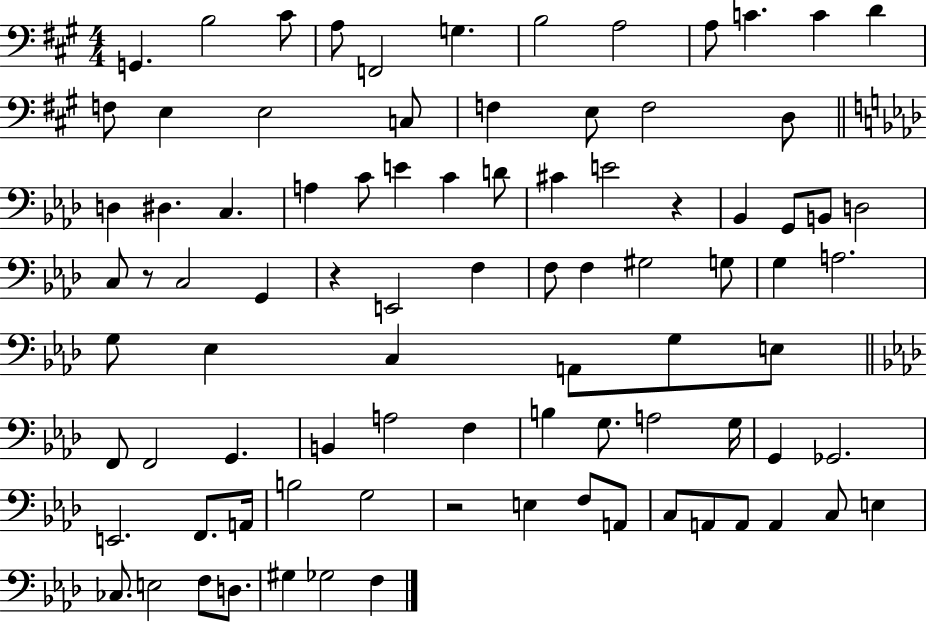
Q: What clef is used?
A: bass